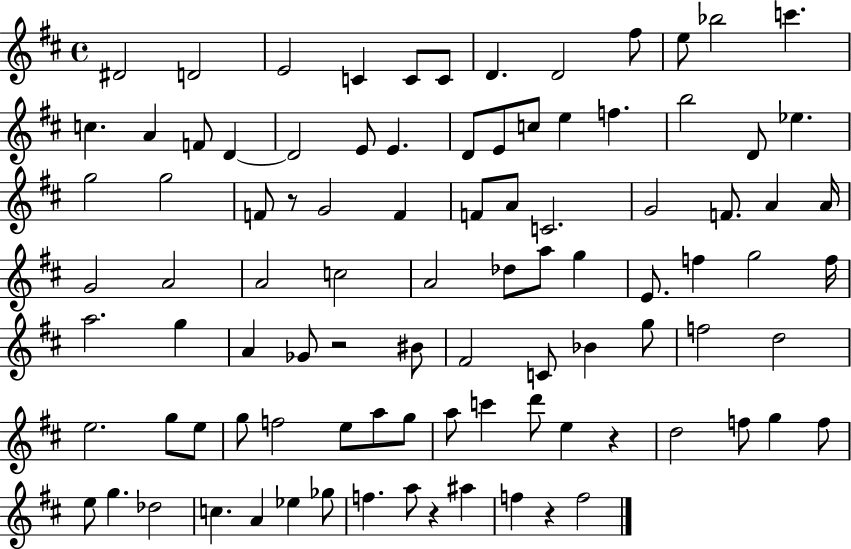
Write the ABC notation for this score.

X:1
T:
M:C
L:1/8
K:D
^D4 =D4 | E4 =C2 =C =C | D3 D4 f | e _b4 =c'3 |
=c3 A2 =F D2- | D4 E E3 | D E =c e2 =f3 | b4 D _e3 |
g4 g4 | =F z G4 =F2 | =F A =C6 | G4 =F3/2 A2 A/2 |
G4 A4 | A4 =c4 | A4 _d a g2 | E3/2 =f2 g4 =f/2 |
a6 g2 | A2 _G z4 ^B | F4 =C _B2 g | =f4 d4 |
e6 g e | g =f4 e a g | a =c'2 d' e2 z2 | d4 =f g2 =f |
e g3 _d4 | =c3 A2 _e2 _g | =f3 a z2 ^a2 | =f2 z2 =f4 |]